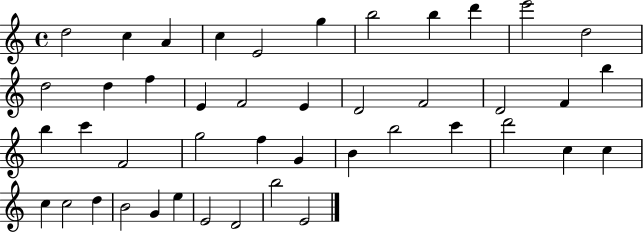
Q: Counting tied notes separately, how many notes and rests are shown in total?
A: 44